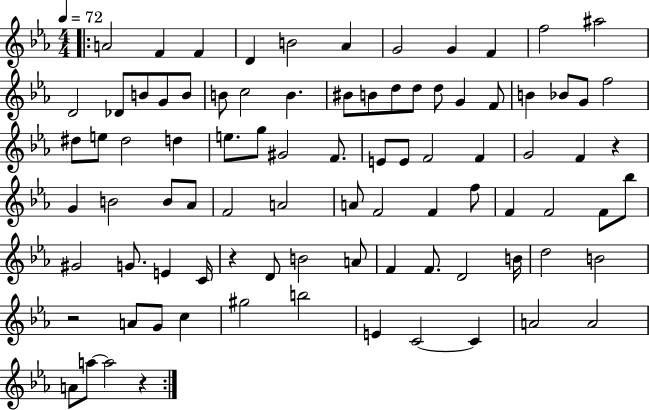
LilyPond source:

{
  \clef treble
  \numericTimeSignature
  \time 4/4
  \key ees \major
  \tempo 4 = 72
  \repeat volta 2 { \bar ".|:" a'2 f'4 f'4 | d'4 b'2 aes'4 | g'2 g'4 f'4 | f''2 ais''2 | \break d'2 des'8 b'8 g'8 b'8 | b'8 c''2 b'4. | bis'8 b'8 d''8 d''8 d''8 g'4 f'8 | b'4 bes'8 g'8 f''2 | \break dis''8 e''8 dis''2 d''4 | e''8. g''8 gis'2 f'8. | e'8 e'8 f'2 f'4 | g'2 f'4 r4 | \break g'4 b'2 b'8 aes'8 | f'2 a'2 | a'8 f'2 f'4 f''8 | f'4 f'2 f'8 bes''8 | \break gis'2 g'8. e'4 c'16 | r4 d'8 b'2 a'8 | f'4 f'8. d'2 b'16 | d''2 b'2 | \break r2 a'8 g'8 c''4 | gis''2 b''2 | e'4 c'2~ c'4 | a'2 a'2 | \break a'8 a''8~ a''2 r4 | }
}